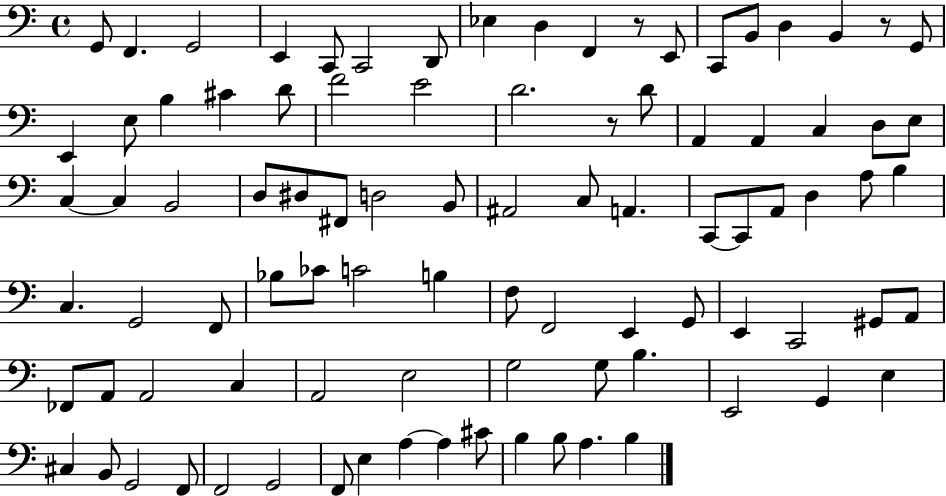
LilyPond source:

{
  \clef bass
  \time 4/4
  \defaultTimeSignature
  \key c \major
  g,8 f,4. g,2 | e,4 c,8 c,2 d,8 | ees4 d4 f,4 r8 e,8 | c,8 b,8 d4 b,4 r8 g,8 | \break e,4 e8 b4 cis'4 d'8 | f'2 e'2 | d'2. r8 d'8 | a,4 a,4 c4 d8 e8 | \break c4~ c4 b,2 | d8 dis8 fis,8 d2 b,8 | ais,2 c8 a,4. | c,8~ c,8 a,8 d4 a8 b4 | \break c4. g,2 f,8 | bes8 ces'8 c'2 b4 | f8 f,2 e,4 g,8 | e,4 c,2 gis,8 a,8 | \break fes,8 a,8 a,2 c4 | a,2 e2 | g2 g8 b4. | e,2 g,4 e4 | \break cis4 b,8 g,2 f,8 | f,2 g,2 | f,8 e4 a4~ a4 cis'8 | b4 b8 a4. b4 | \break \bar "|."
}